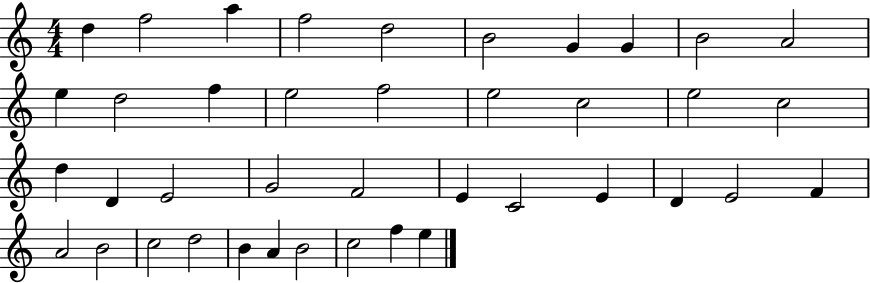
D5/q F5/h A5/q F5/h D5/h B4/h G4/q G4/q B4/h A4/h E5/q D5/h F5/q E5/h F5/h E5/h C5/h E5/h C5/h D5/q D4/q E4/h G4/h F4/h E4/q C4/h E4/q D4/q E4/h F4/q A4/h B4/h C5/h D5/h B4/q A4/q B4/h C5/h F5/q E5/q